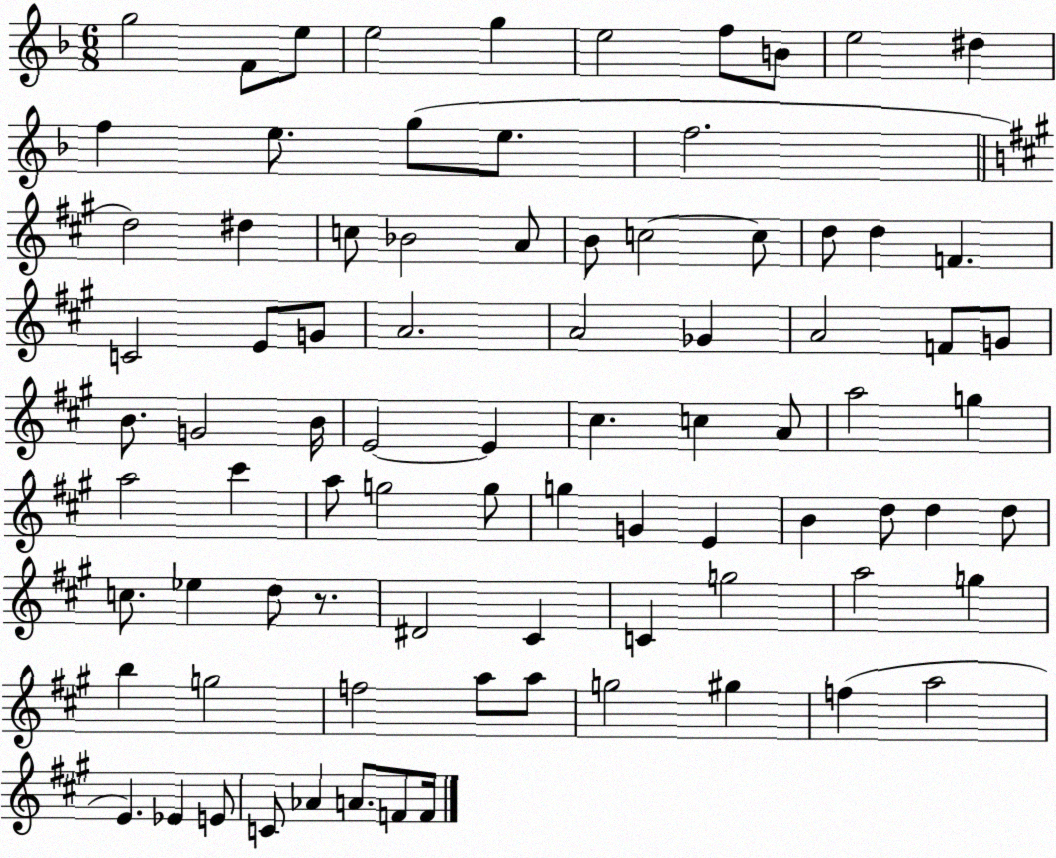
X:1
T:
M:6/8
L:1/8
K:F
g4 F e | e4 g2 | e4 f =B | e4 ^d2 |
f2 e3/2 (g e3/2 | f6 ||
K:A
d4) ^d2 | =c _B4 A | B =c4- =c | d d2 =F3 |
=C4 E =G | A6 | A4 _G2 | A4 =F =G |
B3/2 =G4 B/2 | E4- E2 | c3 =c2 A | a4 =g2 |
a4 c'2 | a =g4 =g | =g2 =G2 E2 | B2 d d2 d |
=c3/2 _e2 d z3/2 | ^D4 C2 | =C2 =g4 | a4 =g2 |
b2 =g4 | =f4 a a | =g4 ^g2 | (=f2 a4 |
E3) _E2 =E | =C _A2 =A3/2 =F =F/2 |]